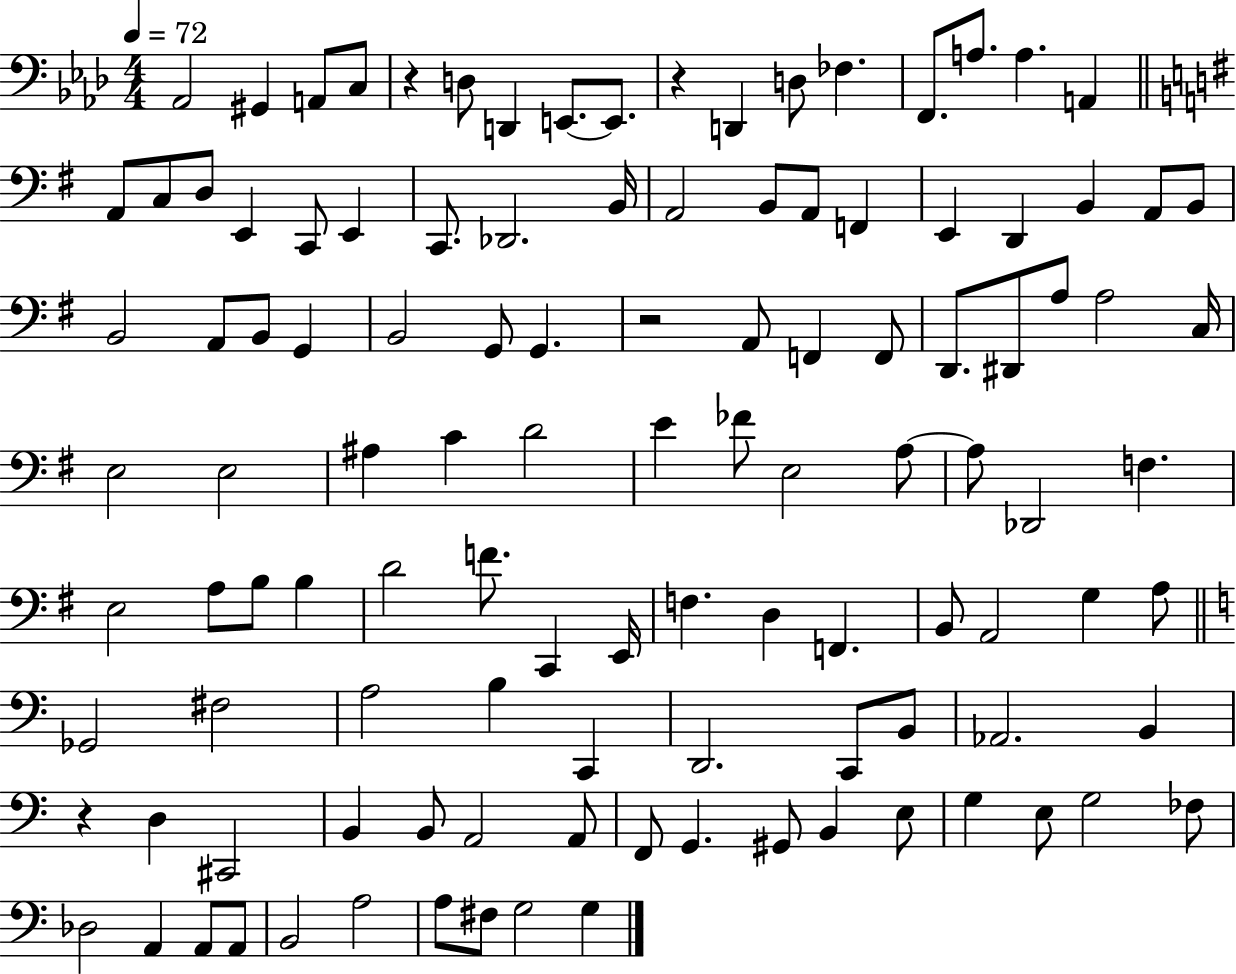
X:1
T:
M:4/4
L:1/8
Q:1/4=72
K:Ab clef=bass
A,,4 ^G,,2 =A,, C, | z2 =D, =D,,2 =E,,3/2- =E,,3/2 | z2 =D,,2 =D, _F,3 | F,,3/2 =A,3/2 =A,3 =A,,2 ||
K:G clef=bass
A,, C, D, E,,2 C,, E,,2 | C,,3/2 _D,,6 B,,/2 | A,,4 B,, A,, =F,,2 | E,,2 D,,2 B,,2 A,, B,, |
B,,4 A,, B,, G,,2 | B,,4 G,, G,,3 | z4 A,, =F,,2 =F,, | D,,3/2 ^D,, A, A,4 C,/2 |
E,4 E,4 | ^A,2 C2 D4 | E2 _F E,4 A,- | A, _D,,4 =F,3 |
E,4 A, B, B,2 | D4 =F3/2 C,,2 E,,/2 | =F,3 D,2 =F,,3 | B,, A,,4 G,2 A, ||
K:C clef=bass
_G,,4 ^F,4 | A,4 B,2 C,,2 | D,,6 C,, B,, | _A,,6 B,,2 |
z2 D,2 ^C,,4 | B,,2 B,, A,,4 A,, | F,, G,,3 ^G,, B,,2 E, | G,2 E, G,4 _F, |
_D,4 A,,2 A,, A,, | B,,4 A,4 | A, ^F, G,4 G,2 |]